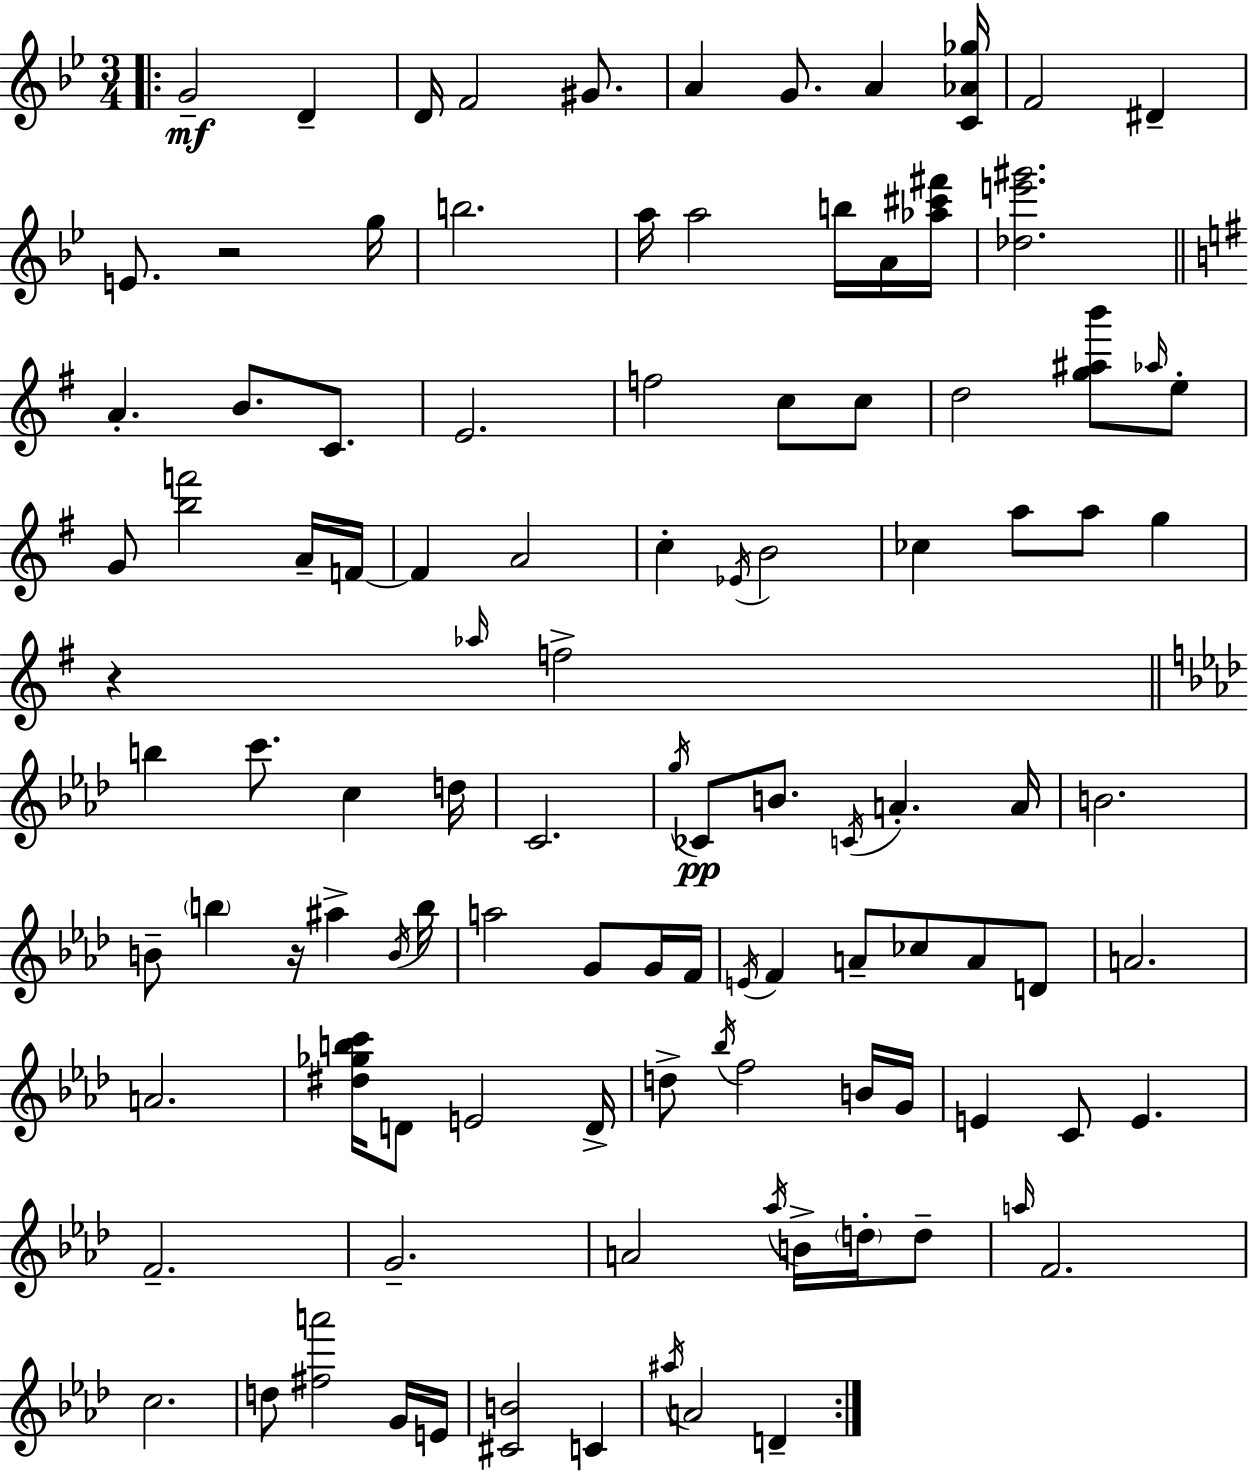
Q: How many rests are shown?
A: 3